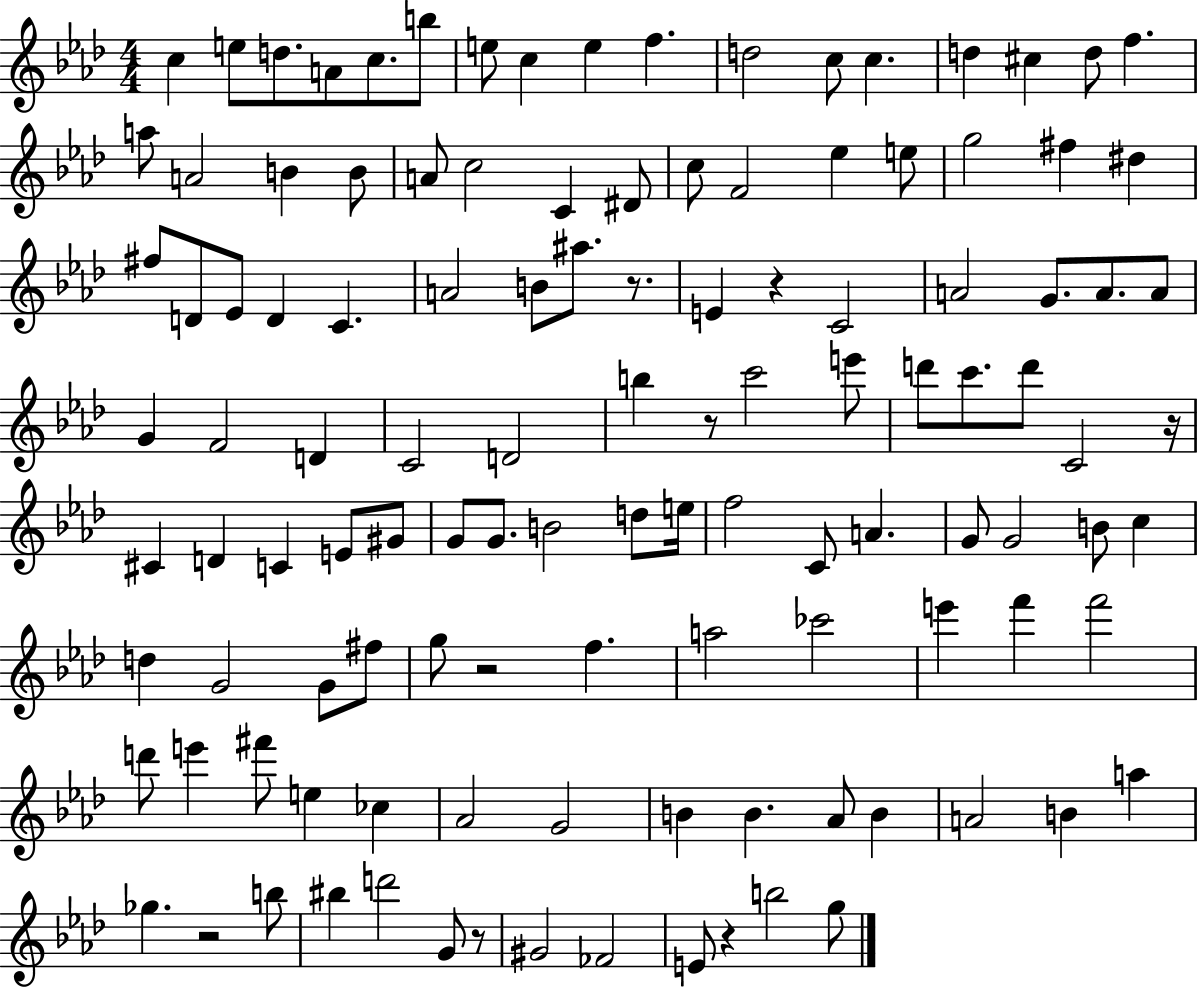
{
  \clef treble
  \numericTimeSignature
  \time 4/4
  \key aes \major
  c''4 e''8 d''8. a'8 c''8. b''8 | e''8 c''4 e''4 f''4. | d''2 c''8 c''4. | d''4 cis''4 d''8 f''4. | \break a''8 a'2 b'4 b'8 | a'8 c''2 c'4 dis'8 | c''8 f'2 ees''4 e''8 | g''2 fis''4 dis''4 | \break fis''8 d'8 ees'8 d'4 c'4. | a'2 b'8 ais''8. r8. | e'4 r4 c'2 | a'2 g'8. a'8. a'8 | \break g'4 f'2 d'4 | c'2 d'2 | b''4 r8 c'''2 e'''8 | d'''8 c'''8. d'''8 c'2 r16 | \break cis'4 d'4 c'4 e'8 gis'8 | g'8 g'8. b'2 d''8 e''16 | f''2 c'8 a'4. | g'8 g'2 b'8 c''4 | \break d''4 g'2 g'8 fis''8 | g''8 r2 f''4. | a''2 ces'''2 | e'''4 f'''4 f'''2 | \break d'''8 e'''4 fis'''8 e''4 ces''4 | aes'2 g'2 | b'4 b'4. aes'8 b'4 | a'2 b'4 a''4 | \break ges''4. r2 b''8 | bis''4 d'''2 g'8 r8 | gis'2 fes'2 | e'8 r4 b''2 g''8 | \break \bar "|."
}